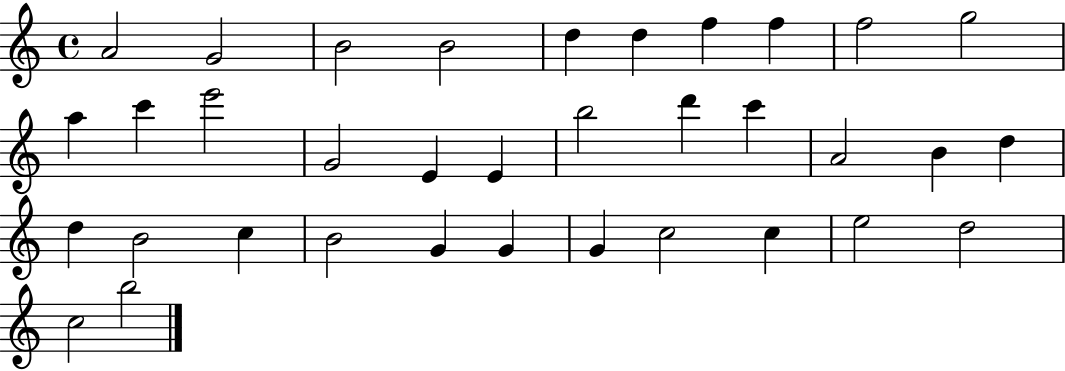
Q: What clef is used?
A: treble